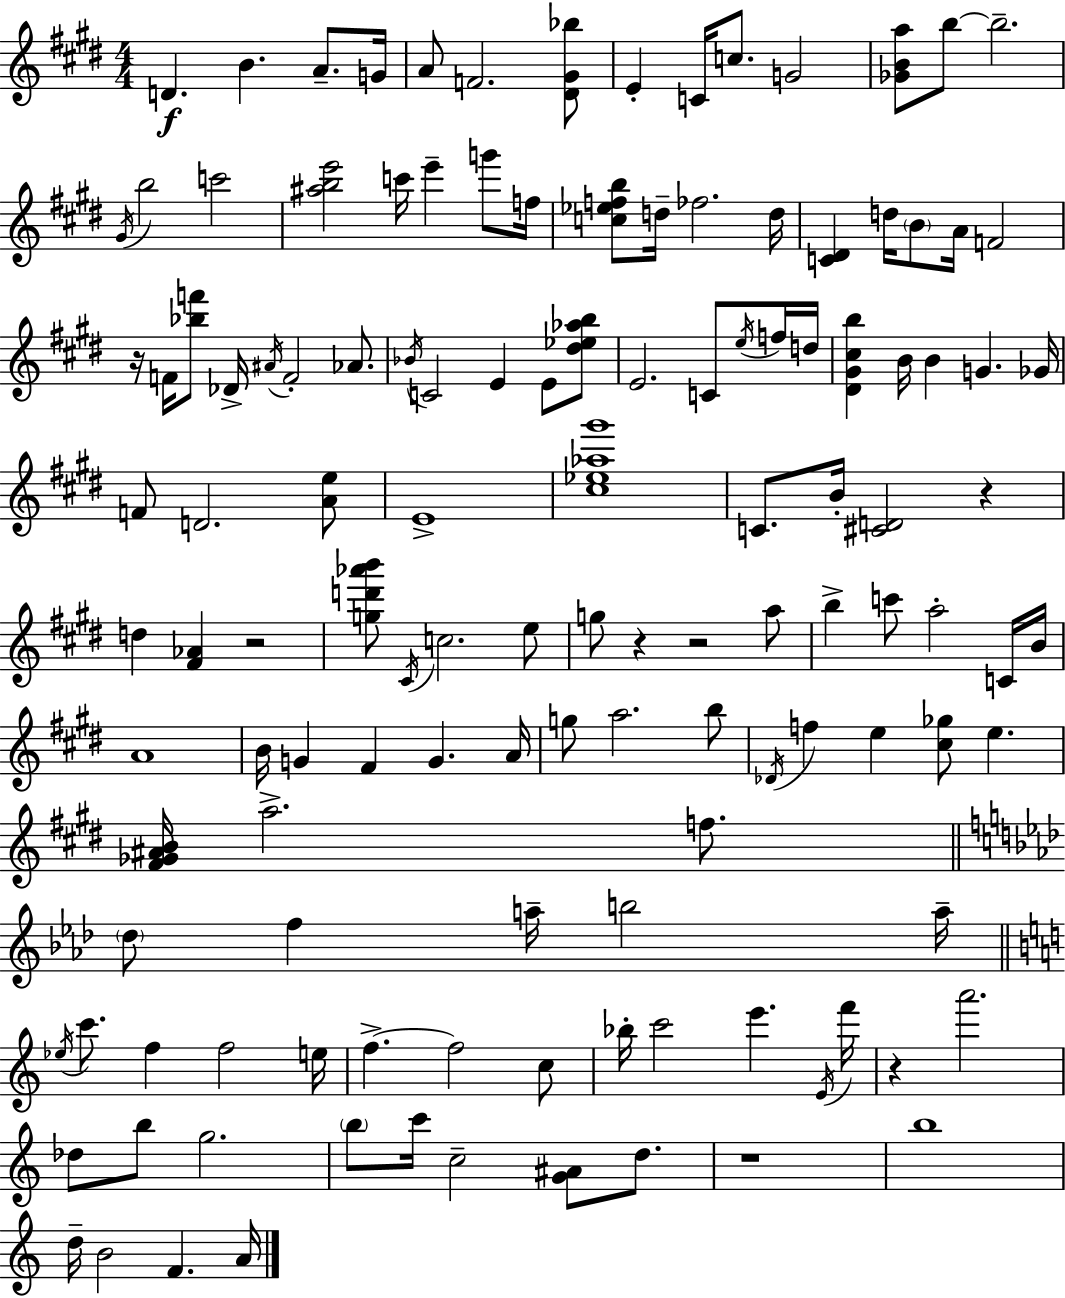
X:1
T:
M:4/4
L:1/8
K:E
!f!=D3 B3 !tenuto!A3/2 =G/2 | A =F6 [DG_b] | .E2 =C/2 =c3/2 =G4 | [_GBa] b- !tenuto!b6 |
{/G/2} b4 =c'4 | [^abe']4 =c'/2 !tenuto!e'2 =g' =f/2 | [=c_e=fb] !tenuto!=d/2 _f6 =d/2 | [=CD]2 =d/2 B A/2 =F4 |
z/2 =F/2 [_b=f'] !accent!_D/2 {/^A/2} .=F4 _A3/2 | {/_B/2} =C4 E2 E [d_e_a=b] | E6 =C {/e/2} =f/2 =d/2 | [DGcb]2 B/2 B2 =G3 _G/2 |
=F =D6 [Ae] | !accent!E8 | [c_e_ag']8 | =C3/2 .B/2 [^C=D]4 z2 |
=d2 [F_A]2 z4 | [=g=d'_a'b'] {/C/2} =c6 e | =g z2 z4 a | !accent!b2 =c' .a4 =C/2 B/2 |
A8 | B/2 =G2 F2 =G3 A/2 | =g a6 b | {/_D/2} =f2 e2 [c_g] e3 |
[F_G^AB]/2 !accent!=a6 =f3/2 ||
K:Fm
d f2 !tenuto!=a/2 =b4 !tenuto!=a/2 ||
K:C
{/_e/2} c'3/2 f2 f4 =e/2 | !accent!f3- f4 c | ._b/2 c'4 e'3 {/E/2} f'/2 | z2 a'6 |
_d b g6 | b c'/2 !tenuto!c4 [G^A] d3/2 | z8 | b8 |
!tenuto!d/2 B4 F3 A/2 |]